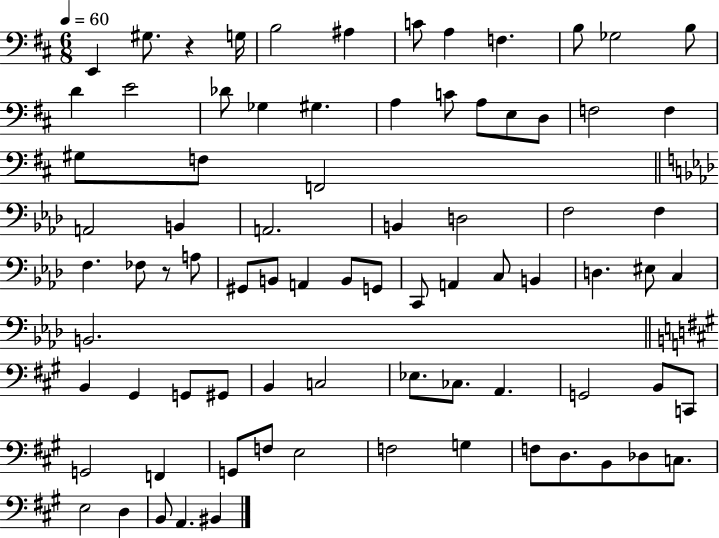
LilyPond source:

{
  \clef bass
  \numericTimeSignature
  \time 6/8
  \key d \major
  \tempo 4 = 60
  e,4 gis8. r4 g16 | b2 ais4 | c'8 a4 f4. | b8 ges2 b8 | \break d'4 e'2 | des'8 ges4 gis4. | a4 c'8 a8 e8 d8 | f2 f4 | \break gis8 f8 f,2 | \bar "||" \break \key aes \major a,2 b,4 | a,2. | b,4 d2 | f2 f4 | \break f4. fes8 r8 a8 | gis,8 b,8 a,4 b,8 g,8 | c,8 a,4 c8 b,4 | d4. eis8 c4 | \break b,2. | \bar "||" \break \key a \major b,4 gis,4 g,8 gis,8 | b,4 c2 | ees8. ces8. a,4. | g,2 b,8 c,8 | \break g,2 f,4 | g,8 f8 e2 | f2 g4 | f8 d8. b,8 des8 c8. | \break e2 d4 | b,8 a,4. bis,4 | \bar "|."
}